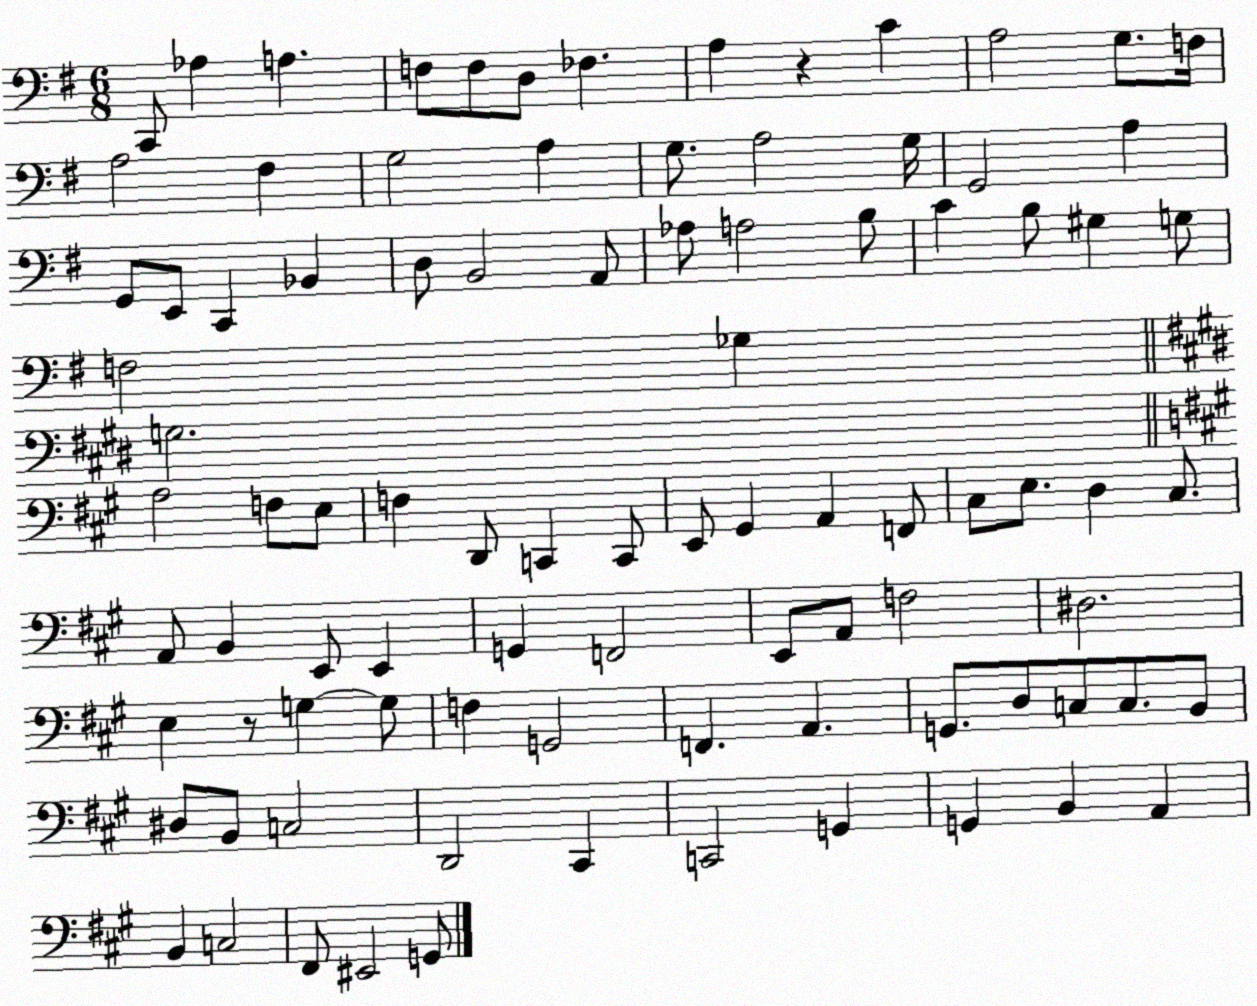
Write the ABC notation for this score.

X:1
T:
M:6/8
L:1/8
K:G clef=bass
C,, _A,2 =A,3 | =F, =F, D, _F,3 | A,2 z2 C2 | A,4 G,3/2 =F,/2 |
A,4 F,2 | G,4 A,2 | G,3/2 A,4 G,/2 | G,,4 A,2 |
G,, E,, C,,2 _B,,2 | D, B,,4 A,, | _A, =A,4 B, | C2 B, ^G,2 =G, |
=F,4 _G,2 ||
K:E clef=bass
=G,6 ||
K:A clef=bass
A,4 =F, E, | =F,2 D,, =C,,2 =C,, | E,, G,,2 A,,2 =F,, | C, E,3/2 D,2 C,3/2 |
A,, B,,2 E,, E,,2 | =G,,2 =F,,4 | E,, A,, =F,4 | ^D,6 |
E,2 z =G,2- =G, | =F,2 =G,,4 | =F,,3 A,,3 | =G,,3/2 D, =C, =C,3/2 B,, |
^D, B,, =C,4 | D,,4 C,,2 | =C,,4 =G,,2 | =G,,2 B,,2 A,,2 |
B,,2 =C,4 | F,, ^E,,4 =G,, |]